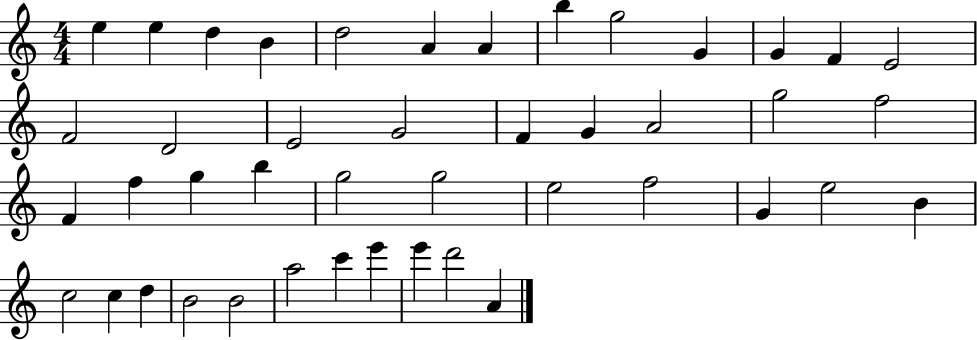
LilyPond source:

{
  \clef treble
  \numericTimeSignature
  \time 4/4
  \key c \major
  e''4 e''4 d''4 b'4 | d''2 a'4 a'4 | b''4 g''2 g'4 | g'4 f'4 e'2 | \break f'2 d'2 | e'2 g'2 | f'4 g'4 a'2 | g''2 f''2 | \break f'4 f''4 g''4 b''4 | g''2 g''2 | e''2 f''2 | g'4 e''2 b'4 | \break c''2 c''4 d''4 | b'2 b'2 | a''2 c'''4 e'''4 | e'''4 d'''2 a'4 | \break \bar "|."
}